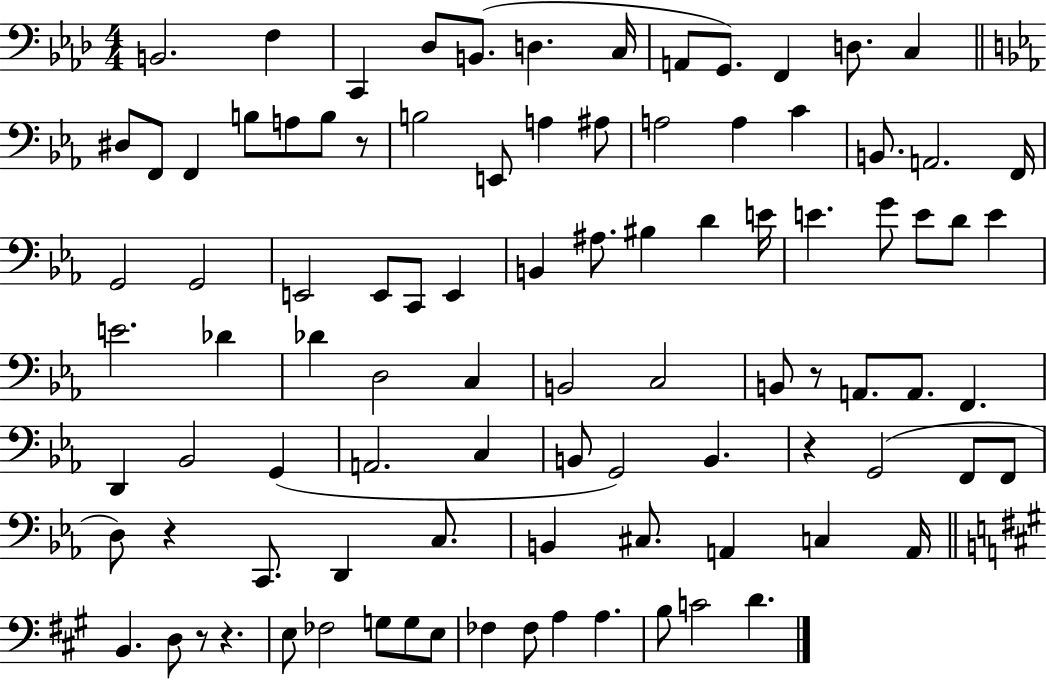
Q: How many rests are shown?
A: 6